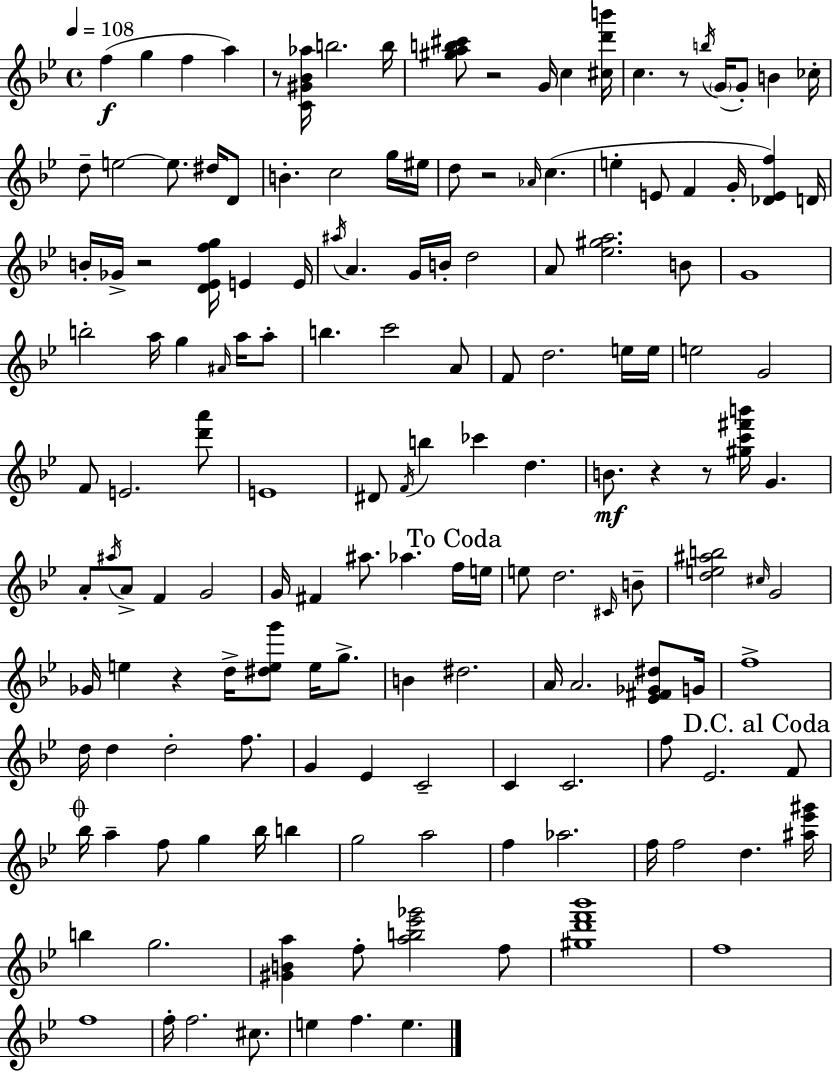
F5/q G5/q F5/q A5/q R/e [C4,G#4,Bb4,Ab5]/s B5/h. B5/s [G#5,A5,B5,C#6]/e R/h G4/s C5/q [C#5,D6,B6]/s C5/q. R/e {B5/s} G4/s G4/e B4/q Cb5/s D5/e E5/h E5/e. D#5/s D4/e B4/q. C5/h G5/s E#5/s D5/e R/h {Ab4/s} C5/q. E5/q E4/e F4/q G4/s [Db4,E4,F5]/q D4/s B4/s Gb4/s R/h [D4,Eb4,F5,G5]/s E4/q E4/s {A#5/s} A4/q. G4/s B4/s D5/h A4/e [Eb5,G#5,A5]/h. B4/e G4/w B5/h A5/s G5/q {A#4/s} A5/s A5/e B5/q. C6/h A4/e F4/e D5/h. E5/s E5/s E5/h G4/h F4/e E4/h. [D6,A6]/e E4/w D#4/e {F4/s} B5/q Cb6/q D5/q. B4/e. R/q R/e [G#5,C6,F#6,B6]/s G4/q. A4/e {A#5/s} A4/e F4/q G4/h G4/s F#4/q A#5/e. Ab5/q. F5/s E5/s E5/e D5/h. {C#4/s} B4/e [D5,E5,A#5,B5]/h {C#5/s} G4/h Gb4/s E5/q R/q D5/s [D#5,E5,G6]/e E5/s G5/e. B4/q D#5/h. A4/s A4/h. [Eb4,F#4,Gb4,D#5]/e G4/s F5/w D5/s D5/q D5/h F5/e. G4/q Eb4/q C4/h C4/q C4/h. F5/e Eb4/h. F4/e Bb5/s A5/q F5/e G5/q Bb5/s B5/q G5/h A5/h F5/q Ab5/h. F5/s F5/h D5/q. [A#5,Eb6,G#6]/s B5/q G5/h. [G#4,B4,A5]/q F5/e [A5,B5,Eb6,Gb6]/h F5/e [G#5,D6,F6,Bb6]/w F5/w F5/w F5/s F5/h. C#5/e. E5/q F5/q. E5/q.